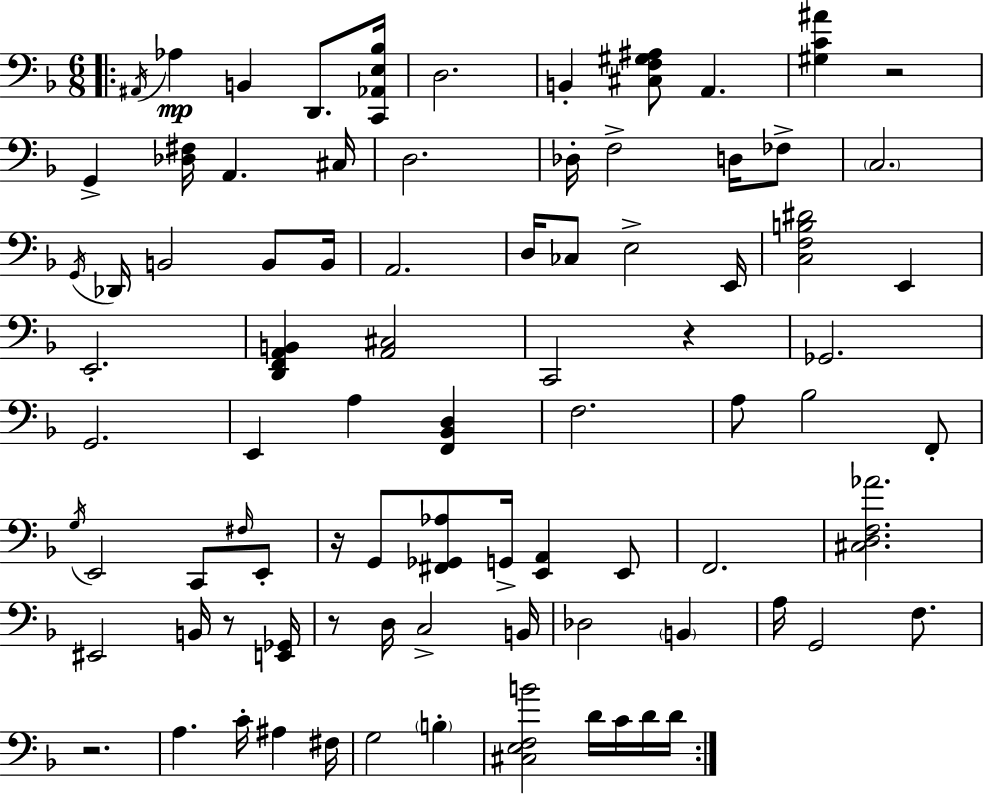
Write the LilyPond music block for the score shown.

{
  \clef bass
  \numericTimeSignature
  \time 6/8
  \key d \minor
  \repeat volta 2 { \bar ".|:" \acciaccatura { ais,16 }\mp aes4 b,4 d,8. <c, aes, e bes>16 | d2. | b,4-. <cis f gis ais>8 a,4. | <gis c' ais'>4 r2 | \break g,4-> <des fis>16 a,4. cis16 | d2. | des16-. f2-> d16 fes8-> | \parenthesize c2. | \break \acciaccatura { g,16 } des,16 b,2 b,8 b,16 | a,2. | d16 ces8 e2-> e,16 | <c f b dis'>2 e,4 | \break e,2.-. | <d, f, a, b,>4 <a, cis>2 | c,2 r4 | ges,2. | \break g,2. | e,4 a4 <f, bes, d>4 | f2. | a8 bes2 f,8-. | \break \acciaccatura { g16 } e,2 c,8 \grace { fis16 } e,8-. | r16 g,8 <fis, ges, aes>8 g,16-> <e, a,>4 e,8 | f,2. | <cis d f aes'>2. | \break eis,2 b,16 r8 <e, ges,>16 | r8 d16 c2-> b,16 | des2 \parenthesize b,4 | a16 g,2 f8. | \break r2. | a4. c'16-. ais4 fis16 | g2 \parenthesize b4-. | <cis e f b'>2 d'16 c'16 d'16 d'16 | \break }
}